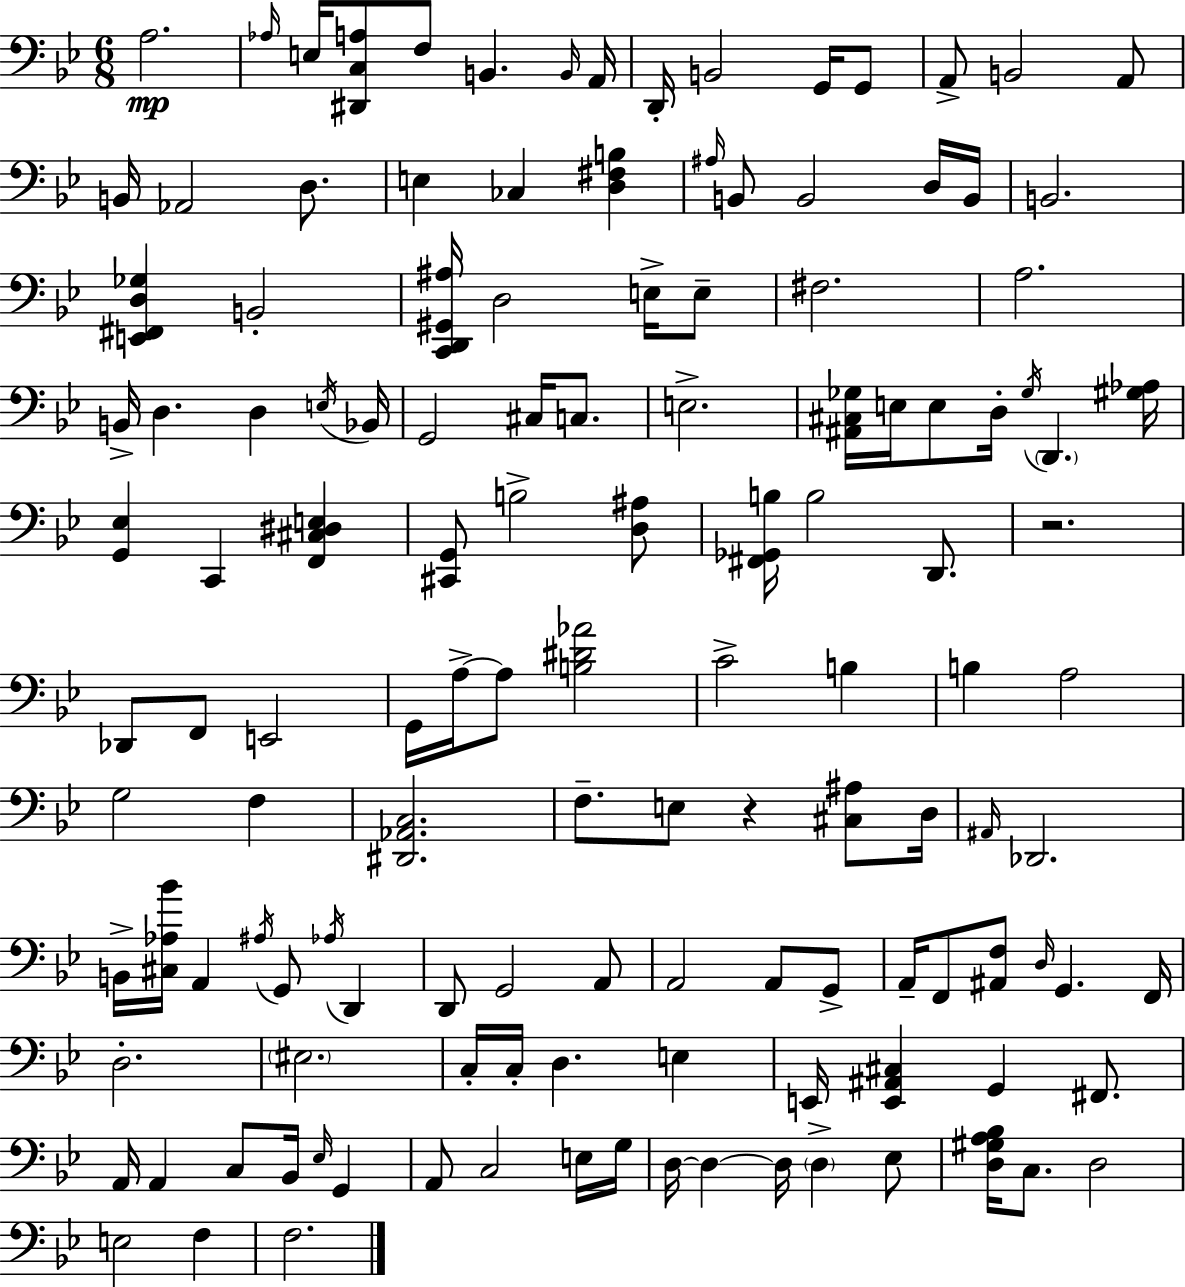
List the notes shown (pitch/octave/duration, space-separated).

A3/h. {Ab3/s} E3/s [D#2,C3,A3]/e F3/e B2/q. {B2/s} A2/s D2/s B2/h G2/s G2/e A2/e B2/h A2/e B2/s Ab2/h D3/e. E3/q Cb3/q [D3,F#3,B3]/q {A#3/s} B2/e B2/h D3/s B2/s B2/h. [E2,F#2,D3,Gb3]/q B2/h [C2,D2,G#2,A#3]/s D3/h E3/s E3/e F#3/h. A3/h. B2/s D3/q. D3/q {E3/s} Bb2/s G2/h C#3/s C3/e. E3/h. [A#2,C#3,Gb3]/s E3/s E3/e D3/s {Gb3/s} D2/q. [G#3,Ab3]/s [G2,Eb3]/q C2/q [F2,C#3,D#3,E3]/q [C#2,G2]/e B3/h [D3,A#3]/e [F#2,Gb2,B3]/s B3/h D2/e. R/h. Db2/e F2/e E2/h G2/s A3/s A3/e [B3,D#4,Ab4]/h C4/h B3/q B3/q A3/h G3/h F3/q [D#2,Ab2,C3]/h. F3/e. E3/e R/q [C#3,A#3]/e D3/s {A#2/s} Db2/h. B2/s [C#3,Ab3,Bb4]/s A2/q {A#3/s} G2/e {Ab3/s} D2/q D2/e G2/h A2/e A2/h A2/e G2/e A2/s F2/e [A#2,F3]/e {D3/s} G2/q. F2/s D3/h. E#3/h. C3/s C3/s D3/q. E3/q E2/s [E2,A#2,C#3]/q G2/q F#2/e. A2/s A2/q C3/e Bb2/s {Eb3/s} G2/q A2/e C3/h E3/s G3/s D3/s D3/q D3/s D3/q Eb3/e [D3,G#3,A3,Bb3]/s C3/e. D3/h E3/h F3/q F3/h.